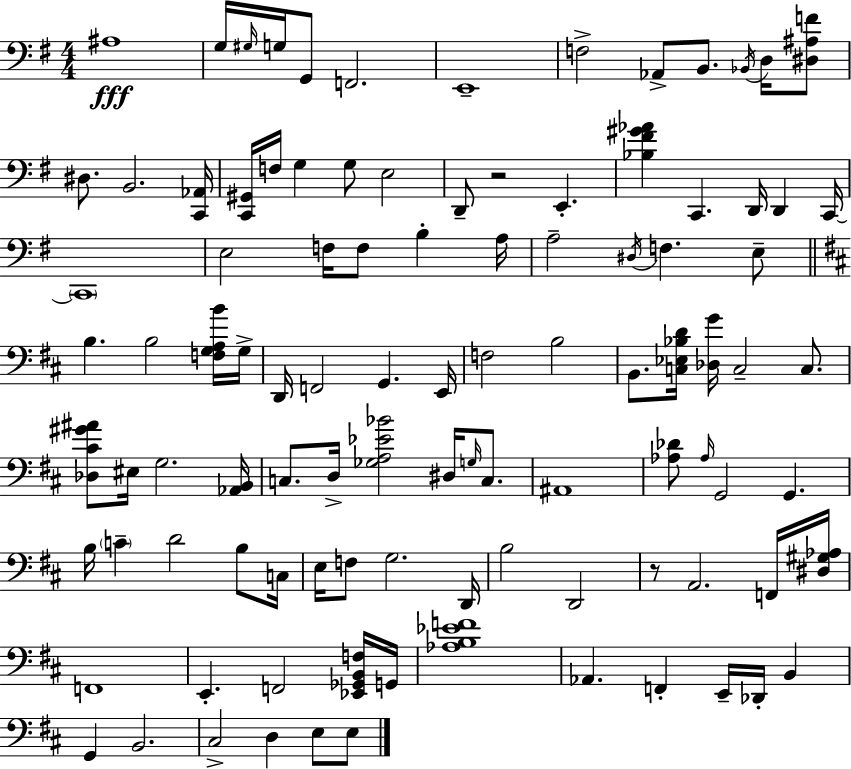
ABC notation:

X:1
T:
M:4/4
L:1/8
K:G clef=bass
!fff!^A,8 | G,/2 {^G,/2} =G,/2 =G,, =F,,6 | !tenuto!E,,8 | !accent!=F,4 !accent!_A,, B,,3/2 {/_B,,/2} D,/2 [^D,^A,=F] |
^D,3/2 B,,6 [C,,_A,,]/2 | [C,,^G,,]/2 =F,/2 =G,2 =G, E,4 | !tenuto!D,, z4 .E,,3 | [_B,F^G_A]2 C,,3 D,,/2 D,,2 C,,/2- |
C,,8 | E,4 =F,/2 =F, .B,2 A,/2 | !tenuto!A,4 {/^D,/2} =F,3 !tenuto!E, ||
K:D clef=bass
B,3 B,4 [=F,G,A,B]/2 !accent!G,/2 | D,,/2 =F,,4 G,,3 E,,/2 | =F,4 B,4 | B,,3/2 [=C,_E,_B,D]/2 [_D,G]/2 !tenuto!=C,4 =C,3/2 |
[_D,C^G^A] ^E,/2 =G,6 [_A,,B,,]/2 | =C,3/2 !accent!D,/2 [_G,A,_E_B]4 ^D,/2 {=G,/2} =C,3/2 | ^A,,8 | [_A,_D] {_A,/2} G,,4 G,,3 |
B,/2 !tenuto!=C2 D4 B, =C,/2 | E,/2 =F, G,6 D,,/2 | B,4 D,,4 | z A,,6 =F,,/2 [^D,^G,_A,]/2 |
=F,,8 | .E,,3 =F,,4 [_E,,_G,,B,,=F,]/2 =G,,/2 | [_A,B,_E=F]8 | _A,,3 .=F,,2 !tenuto!E,,/2 ._D,,/2 B,,2 |
G,,2 B,,6 | !accent!C,4 D,2 E, E, |]